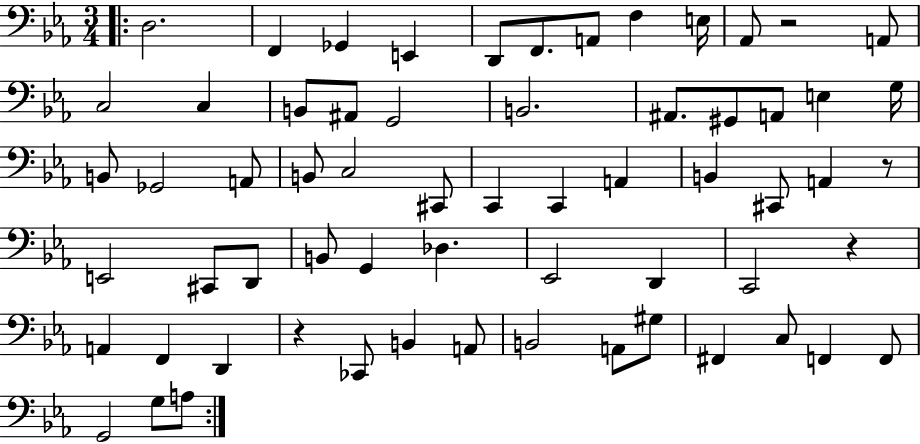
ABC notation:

X:1
T:
M:3/4
L:1/8
K:Eb clef=bass
|: D,6 | F,,2 _G,,2 =E,,2 | D,, F,,3/2 =A,, F,2 =E,/2 | A,, z4 =A,, |
C,4 C,2 | =B,, ^A,, G,,4 | =B,,6 | ^A,,3/2 ^G,, =A,, =E,2 =G,/2 |
=B,, _G,,4 =A,, | =B,, C,4 ^C,, | C,,2 C,,2 =A,,2 | =B,,2 ^C,, =A,,2 z |
=E,,4 ^C,, D,, | =B,, G,,2 _D,3 | E,,4 D,,2 | C,,4 z2 |
=A,,2 F,,2 D,,2 | z2 _C,, =B,,2 =A,, | =B,,4 =A,, ^G, | ^F,,2 C, =F,,2 =F,, |
G,,4 G, =A, :|